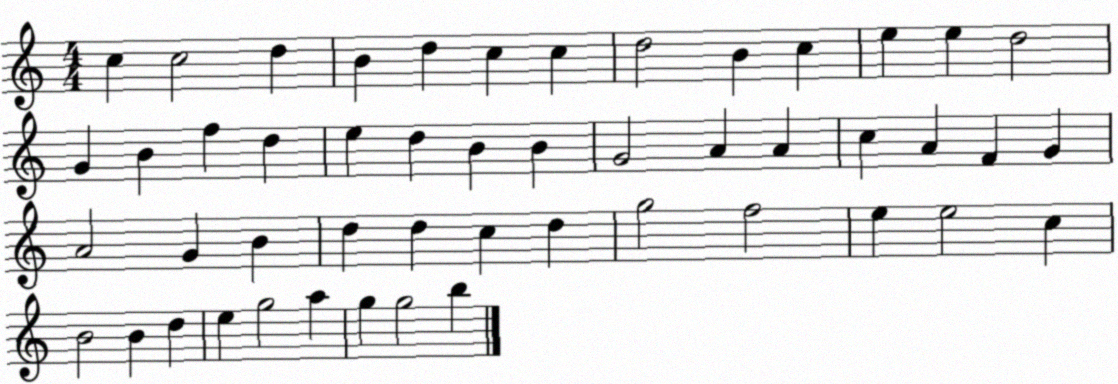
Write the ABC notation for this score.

X:1
T:
M:4/4
L:1/8
K:C
c2 c4 d2 | B2 d2 c2 c2 | d4 B2 c2 | e2 e2 d4 |
G2 B2 f2 d2 | e2 d2 B2 B2 | G4 A2 A2 | c2 A2 F2 G2 |
A4 G2 B2 | d2 d2 c2 d2 | g4 f4 | e2 e4 c2 |
B4 B2 d2 | e2 g4 a2 | g2 g4 b2 |]